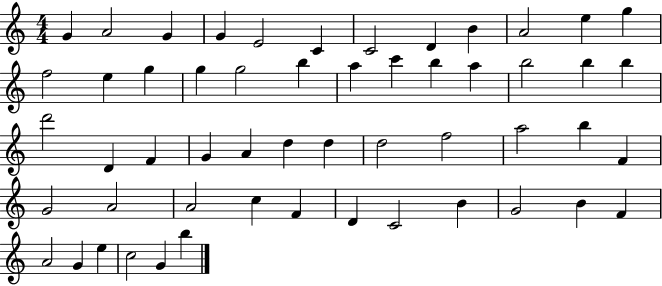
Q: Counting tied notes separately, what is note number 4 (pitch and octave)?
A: G4